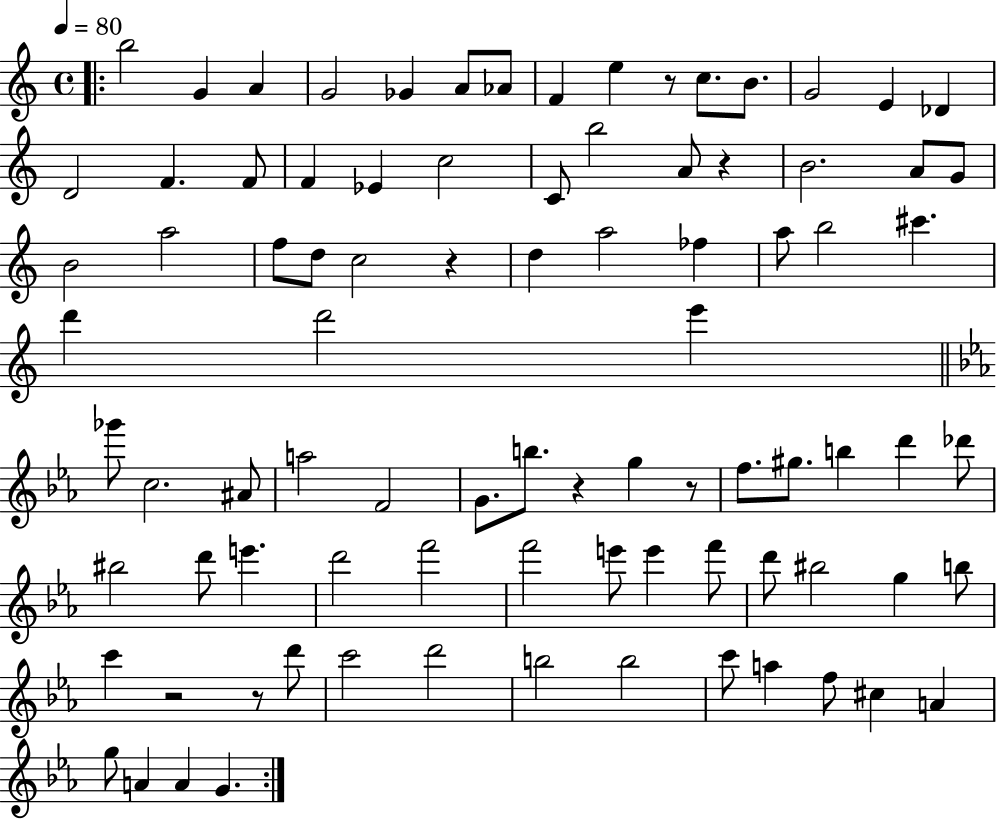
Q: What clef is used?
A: treble